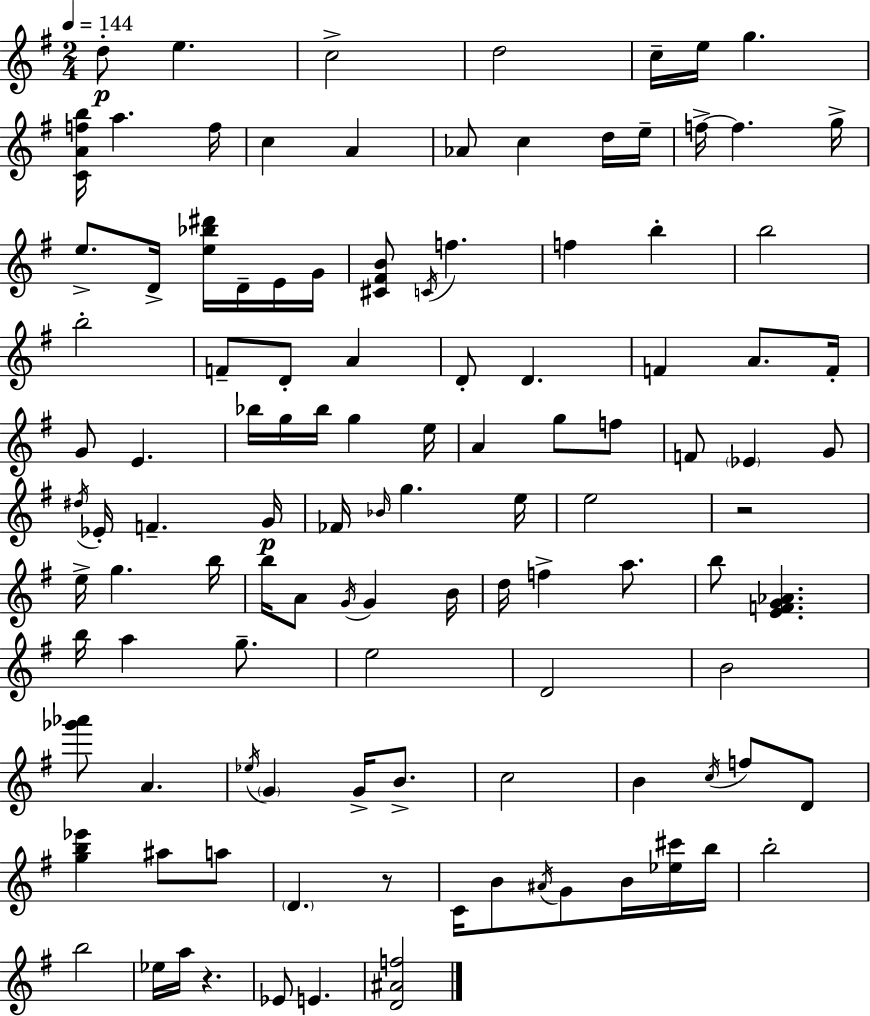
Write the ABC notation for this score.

X:1
T:
M:2/4
L:1/8
Q:1/4=144
K:Em
!p!.d e3 | !accent!c4 | d4 | !tenuto!c/2 e/2 g3 |
[CA=fb]/2 a3 =f/2 | c2 A2 | _A c2 d/2 !tenuto!e/2 | !accent!=f/2- =f3 !accent!g/2 |
!accent!e3/2 !accent!D/2 [e_b^d']/2 !tenuto!=D/2 E/2 G/2 | [^CFB] {/=C/2} =f3 | =f2 .b2 | b4 |
.b4 | !tenuto!=F .D A2 | .D D3 | =F2 A3/2 .=F/2 |
G E3 | _b/2 g/2 _b/2 g2 e/2 | A2 g =f | =F _E2 G |
{/^d/2} ._E/2 !tenuto!=F3 !p!G/2 | _F/2 {_B/2} g3 e/2 | e4 | z4 |
!accent!e/2 g3 b/2 | b/2 A {/G/2} G2 B/2 | d/2 !accent!=f2 a3/2 | b [E=FG_A]3 |
b/2 a2 !tenuto!g3/2 | e4 | D4 | B4 |
[_g'_a'] =A3 | {/_e/2} G2 !accent!G/2 !accent!B3/2 | c4 | B2 {/c/2} =f D |
[gb_e']2 ^a =a | D3 z | C/2 B {/^A/2} G B/2 [_e^c']/2 b/2 | .b4 |
b4 | _e/2 a/2 z3 | _E =E3 | [D^A=f]4 |]